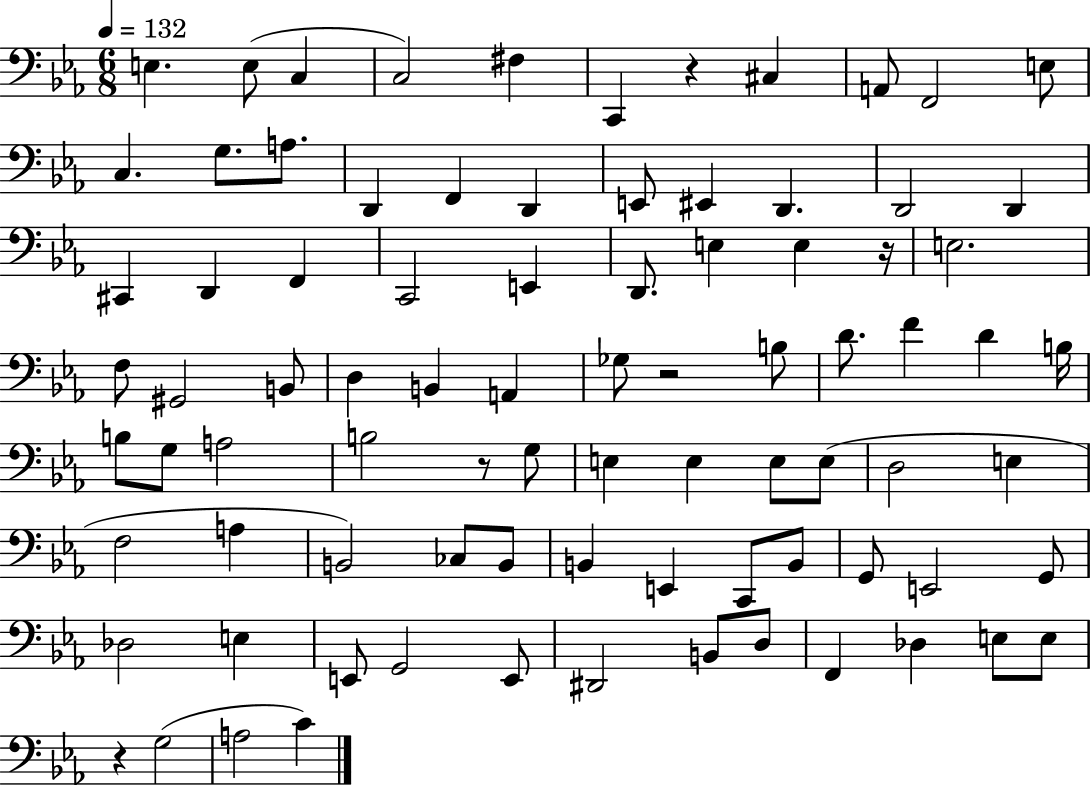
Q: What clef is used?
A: bass